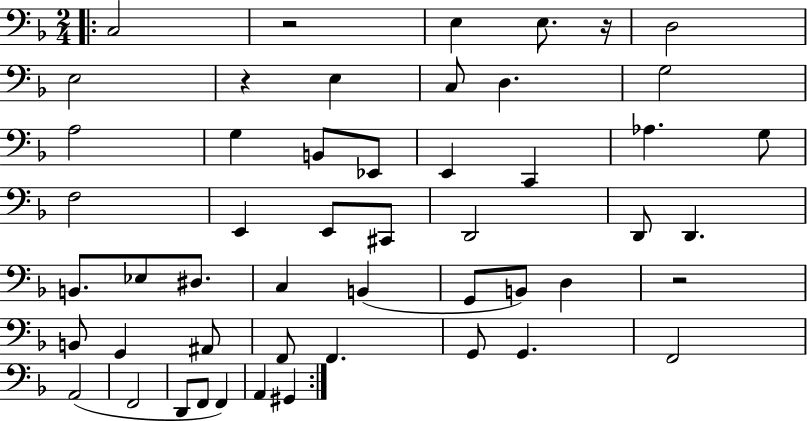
X:1
T:
M:2/4
L:1/8
K:F clef=bass
|: C,4 | z4 | E,2 E,3/2 z/2 | D,4 |
E,4 | z2 E,2 | C, D,3 | G,4 |
A,4 | G,2 =B,, _E,, | E,,2 C,,2 | _A,3 G, |
F,4 | E,,2 E,, ^C,, | D,,4 | D,, D,,3 |
=B,,3/2 _E, ^D,3/2 | C,2 (=B,,2 | G,, =B,,) D,2 | z4 |
=B,, G,,2 ^A,, | F,, F,,3 | G,, G,,3 | F,,4 |
(A,,4 | F,,4 | D,, F,, F,,2) | A,,2 ^G,,2 :|